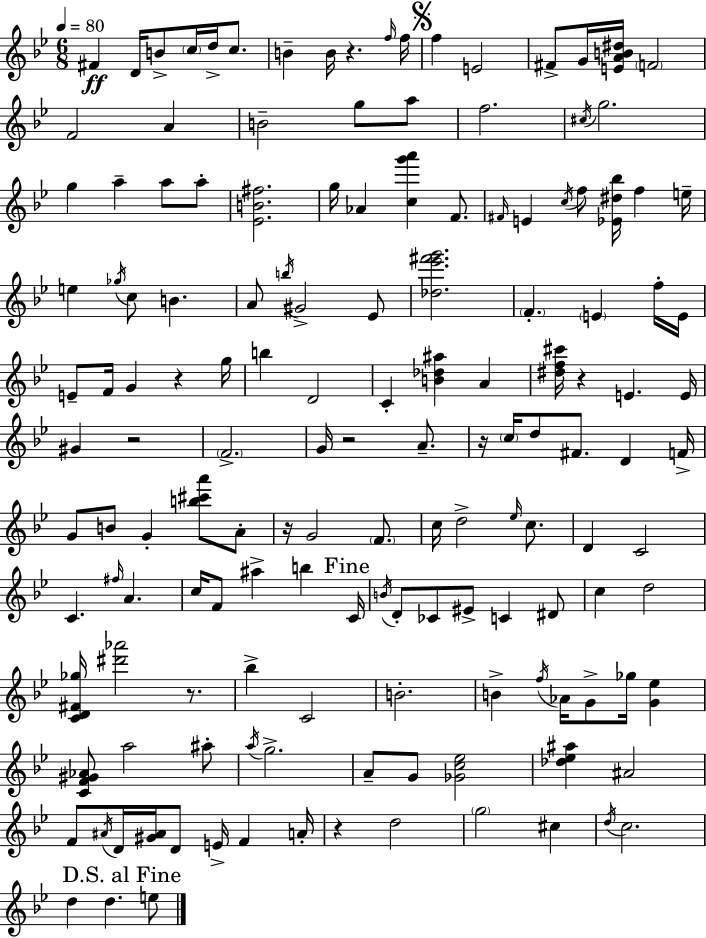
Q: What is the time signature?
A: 6/8